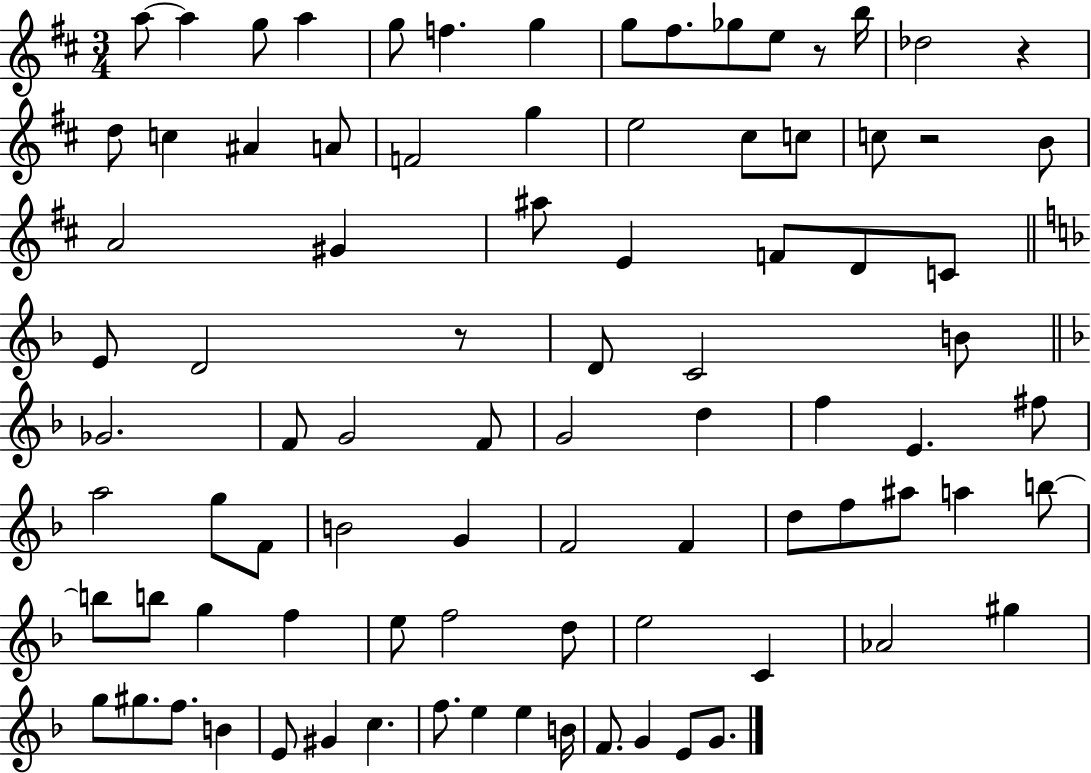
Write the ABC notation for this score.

X:1
T:
M:3/4
L:1/8
K:D
a- a2 g a2 | g =f3 g2 | g f3/2 _g e z b/2 | _d4 z2 |
d =c2 ^A2 =A | =F4 g2 | e4 c =c | =c z4 B |
A4 ^G2 | ^a E2 =F D =C ||
K:F
E D4 z | D C4 =B ||
K:Dm
_G6 | F G4 F | G4 d2 | f2 E3 ^f |
a4 g F | =B4 G2 | F4 F2 | d f ^a =a2 =b- |
=b =b g2 f2 | e f4 d | e4 C2 | _A4 ^g2 |
g ^g3/2 f3/2 =B2 | E ^G2 c3 | f3/2 e2 e2 =B/2 | F3/2 G2 E G3/2 |]